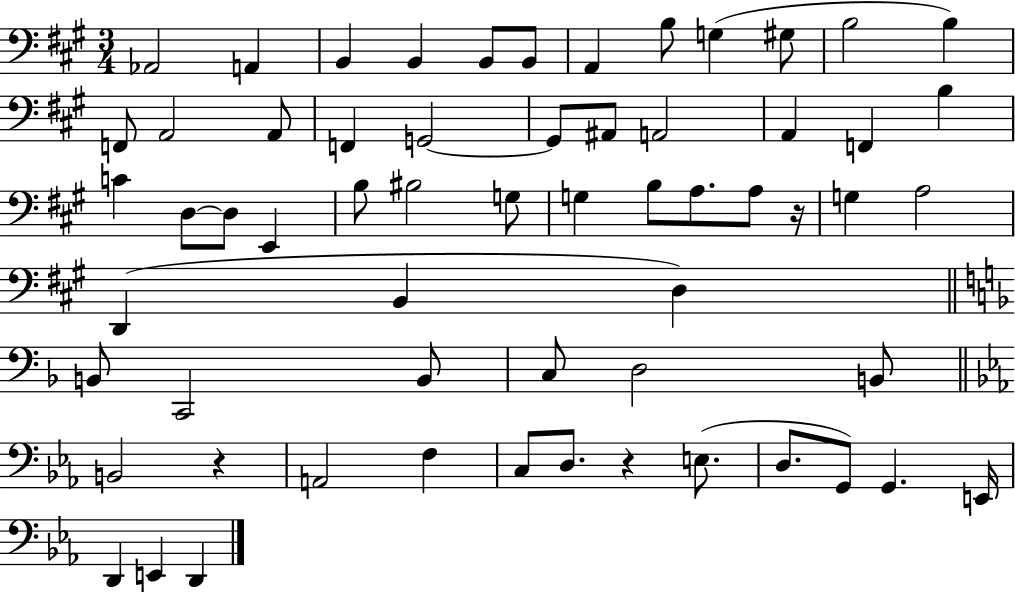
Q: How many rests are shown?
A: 3